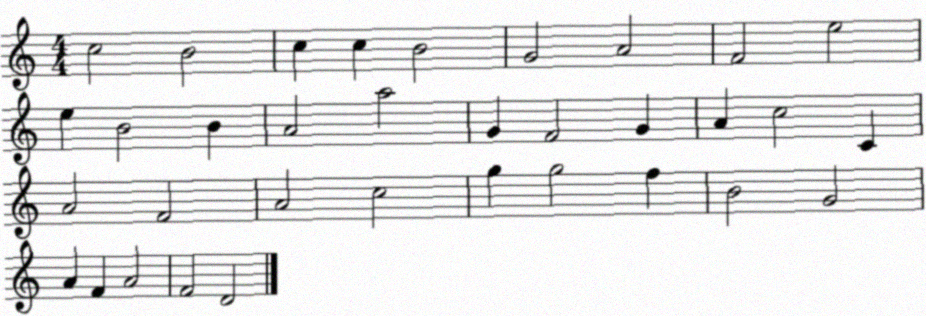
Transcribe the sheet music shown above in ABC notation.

X:1
T:
M:4/4
L:1/8
K:C
c4 B4 | c2 c2 B4 | G4 A4 | F4 e4 |
e2 B4 B2 | A4 a4 | G2 F4 G2 | A2 c4 C2 |
A4 F4 | A4 c4 | g2 g4 f2 | B4 G4 |
A2 F2 A4 | F4 D4 |]